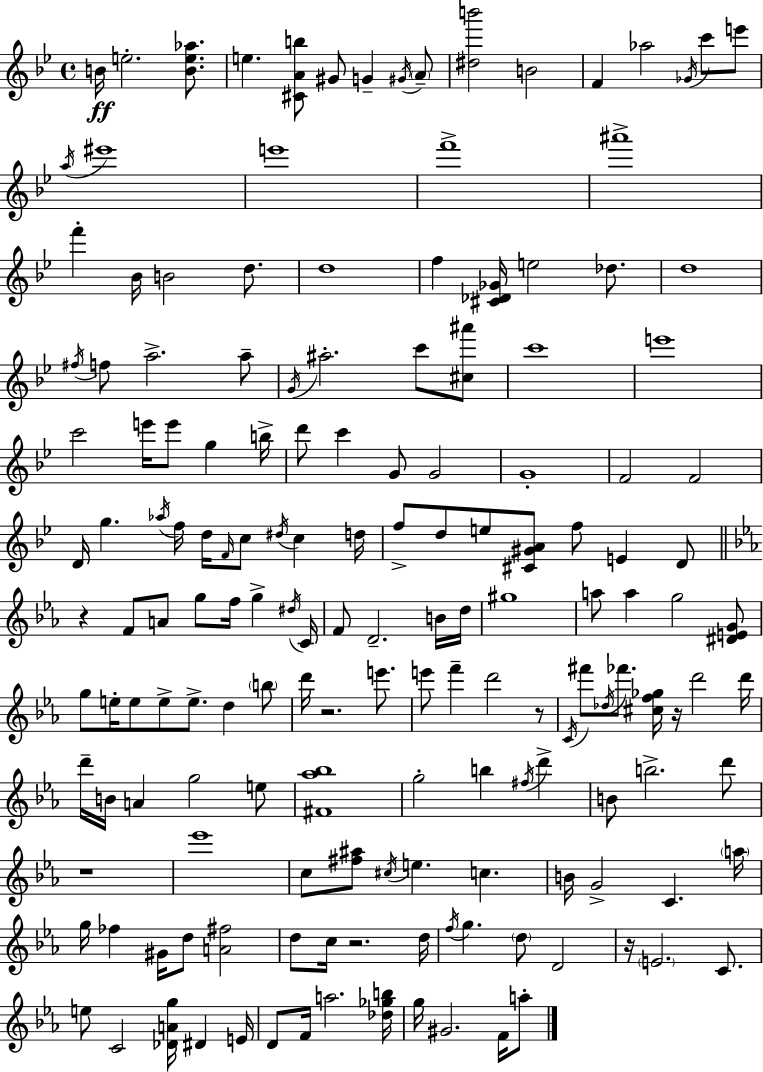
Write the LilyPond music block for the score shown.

{
  \clef treble
  \time 4/4
  \defaultTimeSignature
  \key g \minor
  b'16\ff e''2.-. <b' e'' aes''>8. | e''4. <cis' a' b''>8 gis'8 g'4-- \acciaccatura { gis'16 } \parenthesize a'8-- | <dis'' b'''>2 b'2 | f'4 aes''2 \acciaccatura { ges'16 } c'''8 e'''8 | \break \acciaccatura { a''16 } eis'''1 | e'''1 | f'''1-> | ais'''1-> | \break f'''4-. bes'16 b'2 d''8. | d''1 | f''4 <cis' des' ges'>16 e''2 des''8. | d''1 | \break \acciaccatura { fis''16 } f''8 a''2.-> a''8-- | \acciaccatura { g'16 } ais''2.-. c'''8 <cis'' ais'''>8 | c'''1 | e'''1 | \break c'''2 e'''16 e'''8 g''4 b''16-> | d'''8 c'''4 g'8 g'2 | g'1-. | f'2 f'2 | \break d'16 g''4. \acciaccatura { aes''16 } f''16 d''16 \grace { f'16 } c''8 \acciaccatura { dis''16 } c''4 d''16 | f''8-> d''8 e''8 <cis' gis' a'>8 f''8 e'4 d'8 | \bar "||" \break \key ees \major r4 f'8 a'8 g''8 f''16 g''4-> \acciaccatura { dis''16 } c'16 | f'8 d'2.-- b'16 d''16 | gis''1 | a''8 a''4 g''2 <dis' e' g'>8 | \break g''8 e''16-. e''8 e''8-> e''8.-> d''4 \parenthesize b''8 | d'''16 r2. e'''8. | e'''8 f'''4-- d'''2 r8 | \acciaccatura { c'16 } fis'''8 \acciaccatura { des''16 } fes'''8. <cis'' f'' ges''>16 r16 d'''2 d'''16 | \break d'''16-- b'16 a'4 g''2 e''8 | <fis' aes'' bes''>1 | g''2-. b''4 \acciaccatura { fis''16 } d'''4-> | b'8 b''2.-> d'''8 | \break r1 | ees'''1 | c''8 <fis'' ais''>8 \acciaccatura { cis''16 } e''4. c''4. | b'16 g'2-> c'4. \parenthesize a''16 | \break g''16 fes''4 gis'16 d''8 <a' fis''>2 | d''8 c''16 r2. d''16 | \acciaccatura { f''16 } g''4. \parenthesize d''8 d'2 | r16 \parenthesize e'2. c'8. | \break e''8 c'2 <des' a' g''>16 dis'4 e'16 | d'8 f'16 a''2. <des'' ges'' b''>16 | g''16 gis'2. f'16 a''8-. | \bar "|."
}